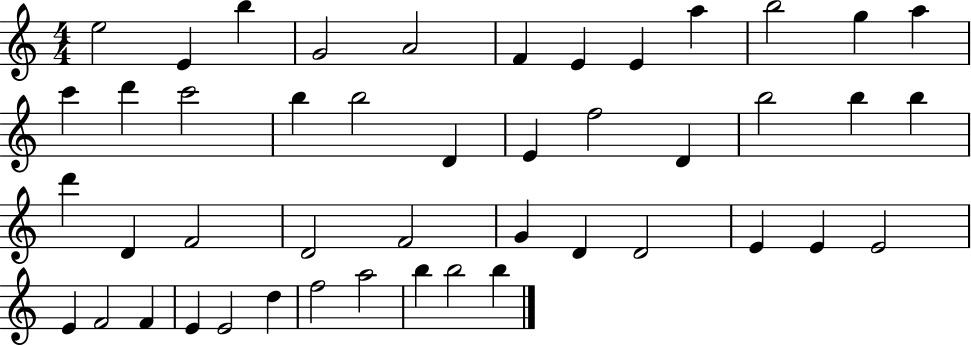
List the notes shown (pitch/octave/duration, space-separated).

E5/h E4/q B5/q G4/h A4/h F4/q E4/q E4/q A5/q B5/h G5/q A5/q C6/q D6/q C6/h B5/q B5/h D4/q E4/q F5/h D4/q B5/h B5/q B5/q D6/q D4/q F4/h D4/h F4/h G4/q D4/q D4/h E4/q E4/q E4/h E4/q F4/h F4/q E4/q E4/h D5/q F5/h A5/h B5/q B5/h B5/q